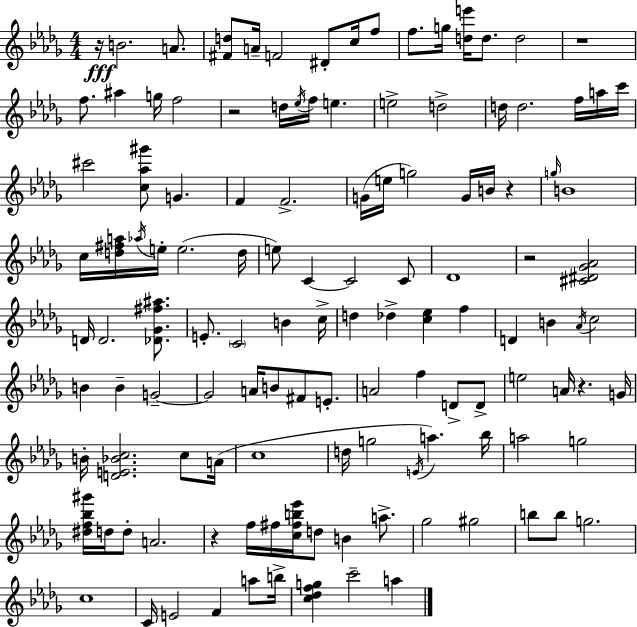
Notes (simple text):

R/s B4/h. A4/e. [F#4,D5]/e A4/s F4/h D#4/e C5/s F5/e F5/e. G5/s [D5,E6]/s D5/e. D5/h R/w F5/e. A#5/q G5/s F5/h R/h D5/s {Eb5/s} F5/s E5/q. E5/h D5/h D5/s D5/h. F5/s A5/s C6/s C#6/h [C5,Ab5,G#6]/e G4/q. F4/q F4/h. G4/s E5/s G5/h G4/s B4/s R/q {G5/s} B4/w C5/s [D5,F#5,A5]/s {Ab5/s} E5/s E5/h. D5/s E5/e C4/q C4/h C4/e Db4/w R/h [C#4,D#4,Gb4,Ab4]/h D4/s D4/h. [Db4,Gb4,F#5,A#5]/e. E4/e. C4/h B4/q C5/s D5/q Db5/q [C5,Eb5]/q F5/q D4/q B4/q {Ab4/s} C5/h B4/q B4/q G4/h G4/h A4/s B4/e F#4/e E4/e. A4/h F5/q D4/e D4/e E5/h A4/s R/q. G4/s B4/s [D4,E4,Bb4,C5]/h. C5/e A4/s C5/w D5/s G5/h {E4/s} A5/q. Bb5/s A5/h G5/h [D#5,F5,Bb5,G#6]/s D5/s D5/e A4/h. R/q F5/s F#5/s [C5,F#5,B5,Eb6]/s D5/e B4/q A5/e. Gb5/h G#5/h B5/e B5/e G5/h. C5/w C4/s E4/h F4/q A5/e B5/s [C5,Db5,F5,G5]/q C6/h A5/q